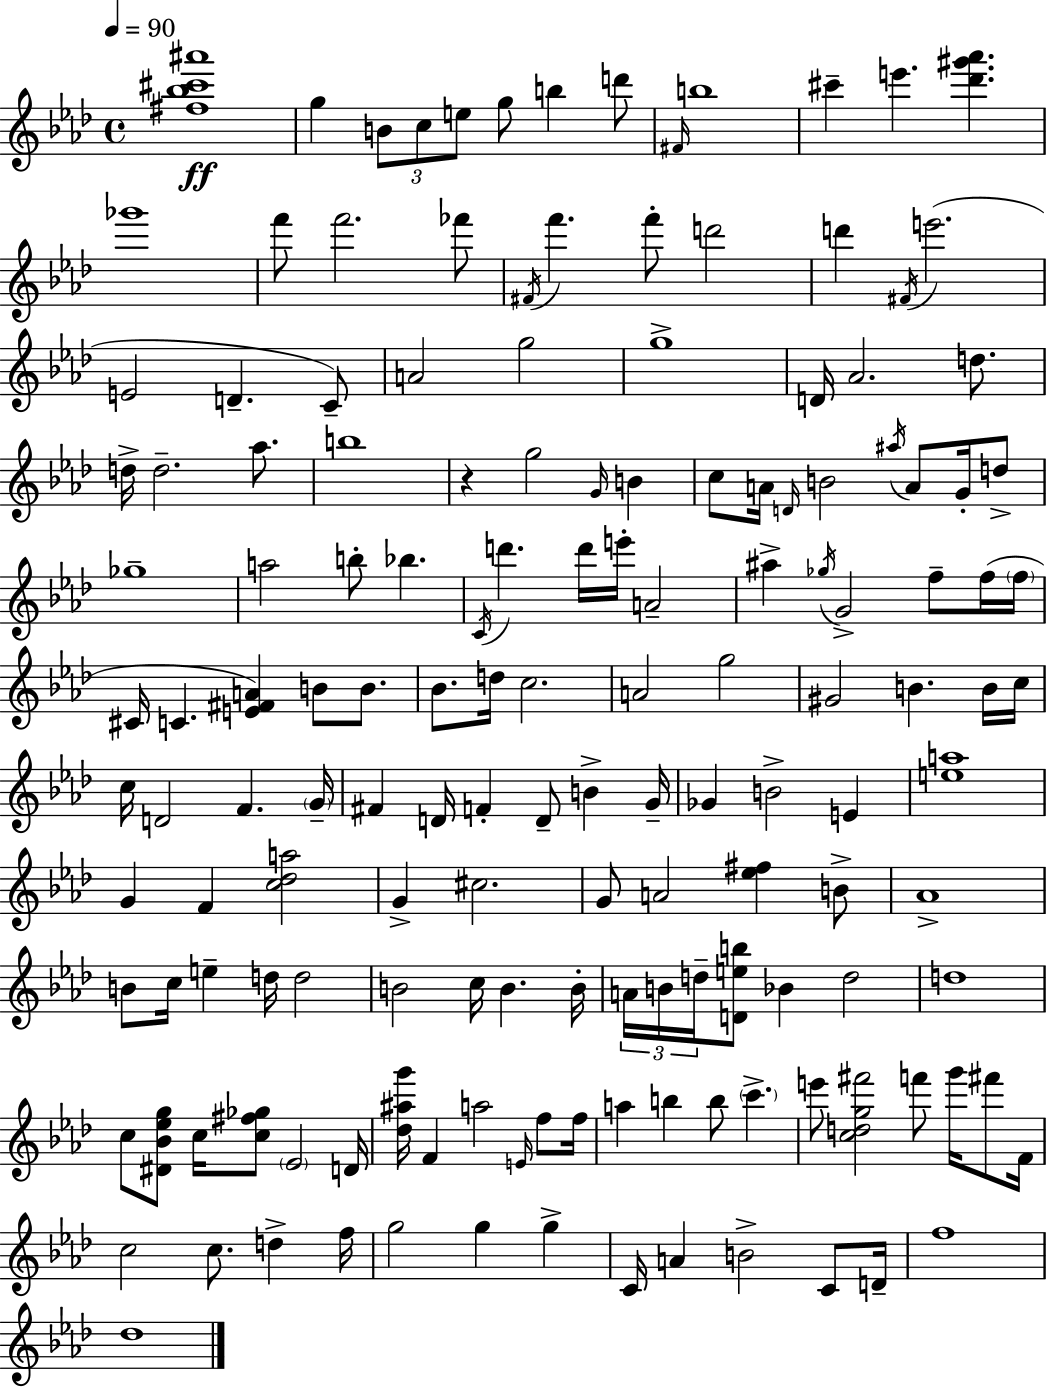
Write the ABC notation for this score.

X:1
T:
M:C
L:1/8
Q:1/4=90
K:Fm
!ff![^fb^c'^a']8 | g2 (3=B c =e g =b2 =d' | {^F/2} =b8 | !tenuto!^c'2 =e'3 [d'^g'a']3 |
_g'8 | f' f'6 _f' | {/^F/2} =f'3 .=f' =d'4 | =d'2 {/^F/2} (=e'6 |
=E4 !tenuto!=D3 !tenuto!C) | =A4 g4 | !accent!g8 | =D/2 A6 =d3/2 |
!accent!=d/2 !tenuto!=d6 a3/2 | =b8 | z2 g4 {G/2} =B2 | c =A/2 {=D/2} =B4 {/^a/2} =A .G/2 !accent!=d |
!tenuto!_g8 | =a4 .=b _b3 | {/C/2} =d'3 =d'/2 .=e'/2 !tenuto!=A4 | !accent!^a2 {/_g/2} !accent!=G4 !tenuto!f (f/2 f/2 |
^C/2 =C3 [=E^F=A]2) =B =B3/2 | B3/2 =d/2 c6 | =A4 g4 | ^G4 =B3 =B/2 c/2 |
c/2 =D4 F3 !tenuto!G/2 | ^F2 =D/2 .=F2 !tenuto!=D !accent!=B2 !tenuto!G/2 | _G2 !accent!=B4 =E2 | [=e=a]8 |
G2 F2 [cd=a]4 | !accent!G2 ^c6 | G =A4 [e^f]2 !accent!=B | !accent!A8 |
=B c/2 !tenuto!=e2 =d/2 =d4 | =B4 c/2 =B3 .=B/2 | (3=A/2 =B/2 !tenuto!=d/2 [=D=e=b] _B2 =d4 | =d8 |
c [^DBeg] c/2 [c^f_g] E4 =D/2 | [d^ag']/2 F2 =a4 {=E/2} f f/2 | =a2 =b2 =b !accent!c'3 | =e' [c=dg^f']4 =f' g'/2 ^f' =F/2 |
c4 c3/2 !accent!=d2 f/2 | g4 g2 !accent!g2 | C/2 =A2 !accent!=B4 C !tenuto!=D/2 | f8 |
d8 |]